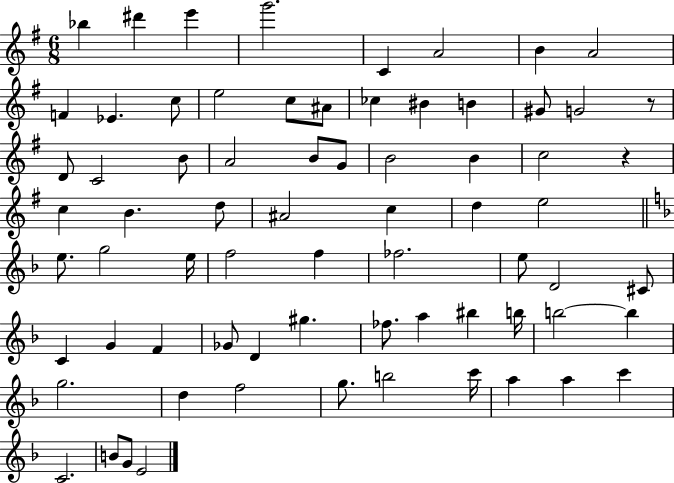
{
  \clef treble
  \numericTimeSignature
  \time 6/8
  \key g \major
  bes''4 dis'''4 e'''4 | g'''2. | c'4 a'2 | b'4 a'2 | \break f'4 ees'4. c''8 | e''2 c''8 ais'8 | ces''4 bis'4 b'4 | gis'8 g'2 r8 | \break d'8 c'2 b'8 | a'2 b'8 g'8 | b'2 b'4 | c''2 r4 | \break c''4 b'4. d''8 | ais'2 c''4 | d''4 e''2 | \bar "||" \break \key f \major e''8. g''2 e''16 | f''2 f''4 | fes''2. | e''8 d'2 cis'8 | \break c'4 g'4 f'4 | ges'8 d'4 gis''4. | fes''8. a''4 bis''4 b''16 | b''2~ b''4 | \break g''2. | d''4 f''2 | g''8. b''2 c'''16 | a''4 a''4 c'''4 | \break c'2. | b'8 g'8 e'2 | \bar "|."
}